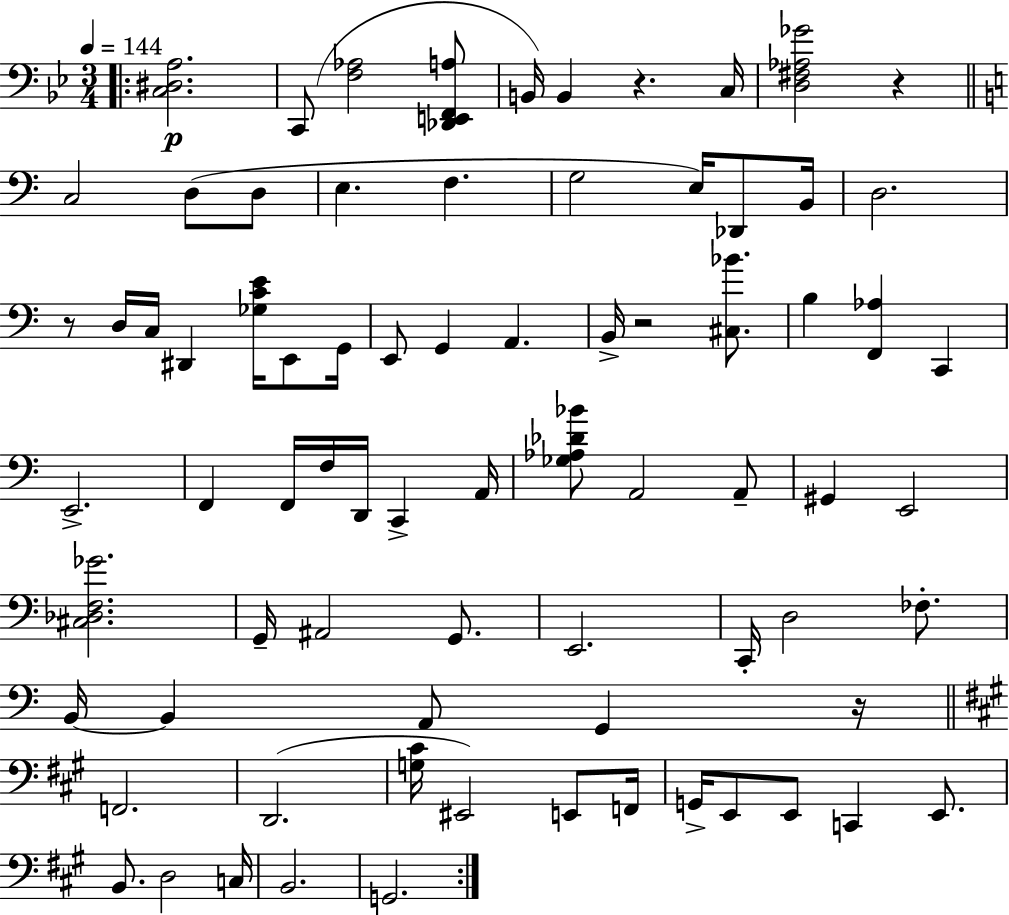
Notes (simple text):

[C3,D#3,A3]/h. C2/e [F3,Ab3]/h [Db2,E2,F2,A3]/e B2/s B2/q R/q. C3/s [D3,F#3,Ab3,Gb4]/h R/q C3/h D3/e D3/e E3/q. F3/q. G3/h E3/s Db2/e B2/s D3/h. R/e D3/s C3/s D#2/q [Gb3,C4,E4]/s E2/e G2/s E2/e G2/q A2/q. B2/s R/h [C#3,Bb4]/e. B3/q [F2,Ab3]/q C2/q E2/h. F2/q F2/s F3/s D2/s C2/q A2/s [Gb3,Ab3,Db4,Bb4]/e A2/h A2/e G#2/q E2/h [C#3,Db3,F3,Gb4]/h. G2/s A#2/h G2/e. E2/h. C2/s D3/h Fb3/e. B2/s B2/q A2/e G2/q R/s F2/h. D2/h. [G3,C#4]/s E#2/h E2/e F2/s G2/s E2/e E2/e C2/q E2/e. B2/e. D3/h C3/s B2/h. G2/h.